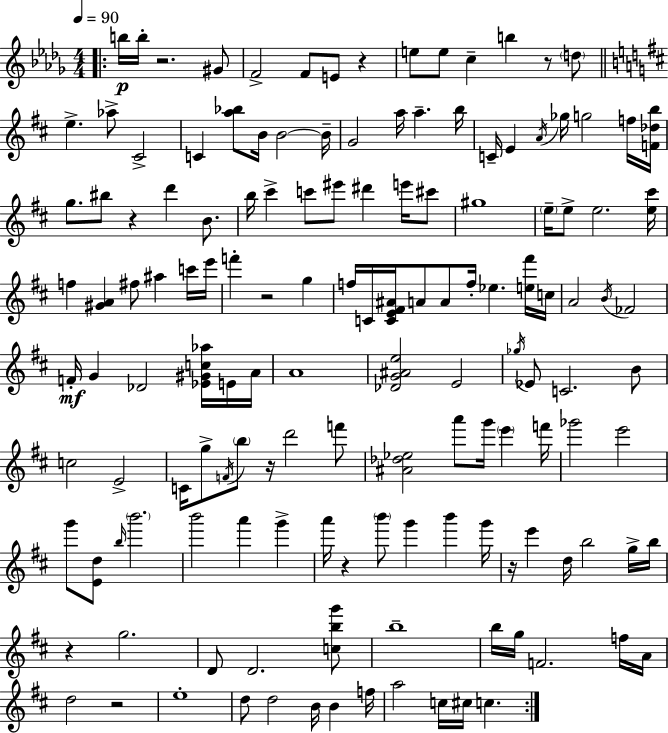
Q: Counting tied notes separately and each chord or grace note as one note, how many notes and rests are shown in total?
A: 142